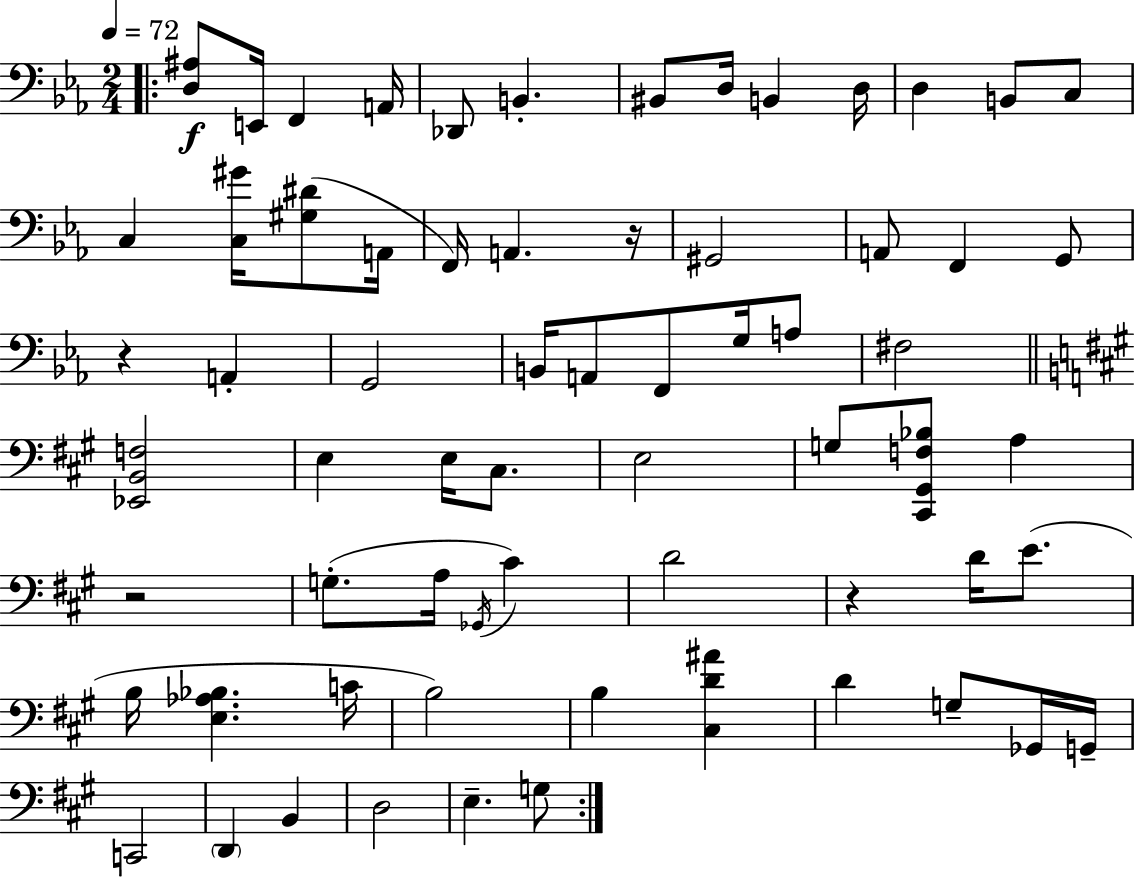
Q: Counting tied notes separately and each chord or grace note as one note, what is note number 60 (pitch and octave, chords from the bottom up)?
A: D3